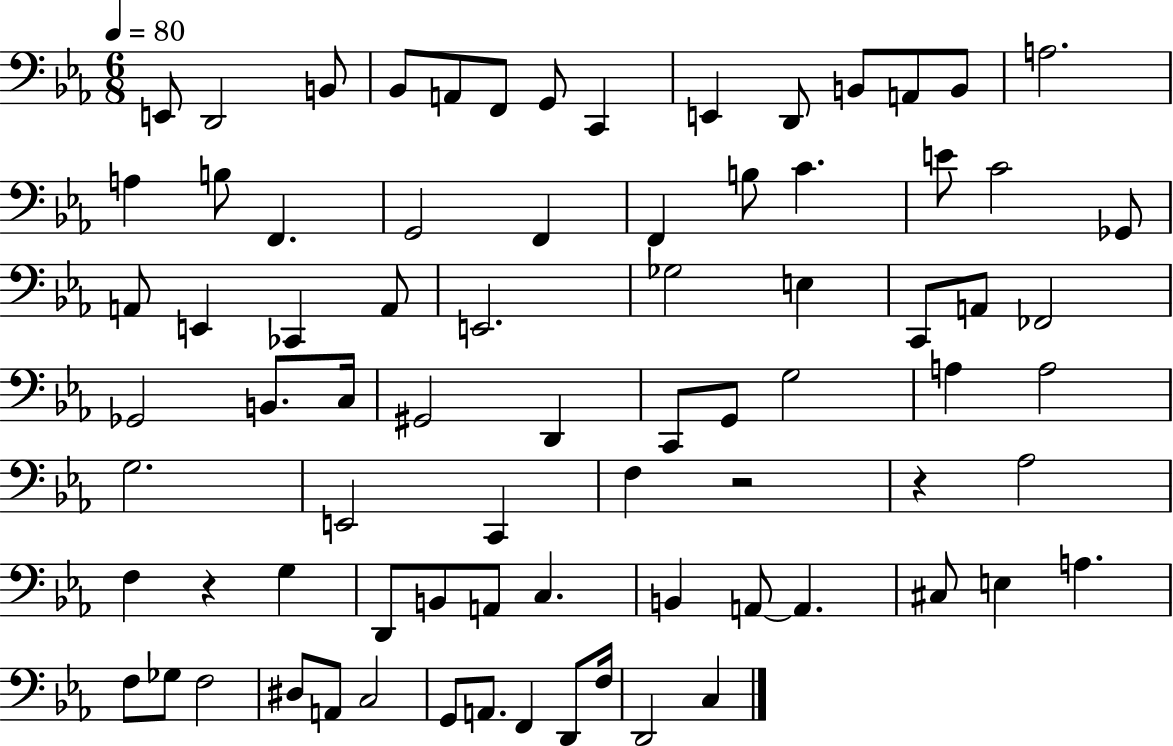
E2/e D2/h B2/e Bb2/e A2/e F2/e G2/e C2/q E2/q D2/e B2/e A2/e B2/e A3/h. A3/q B3/e F2/q. G2/h F2/q F2/q B3/e C4/q. E4/e C4/h Gb2/e A2/e E2/q Cb2/q A2/e E2/h. Gb3/h E3/q C2/e A2/e Fb2/h Gb2/h B2/e. C3/s G#2/h D2/q C2/e G2/e G3/h A3/q A3/h G3/h. E2/h C2/q F3/q R/h R/q Ab3/h F3/q R/q G3/q D2/e B2/e A2/e C3/q. B2/q A2/e A2/q. C#3/e E3/q A3/q. F3/e Gb3/e F3/h D#3/e A2/e C3/h G2/e A2/e. F2/q D2/e F3/s D2/h C3/q